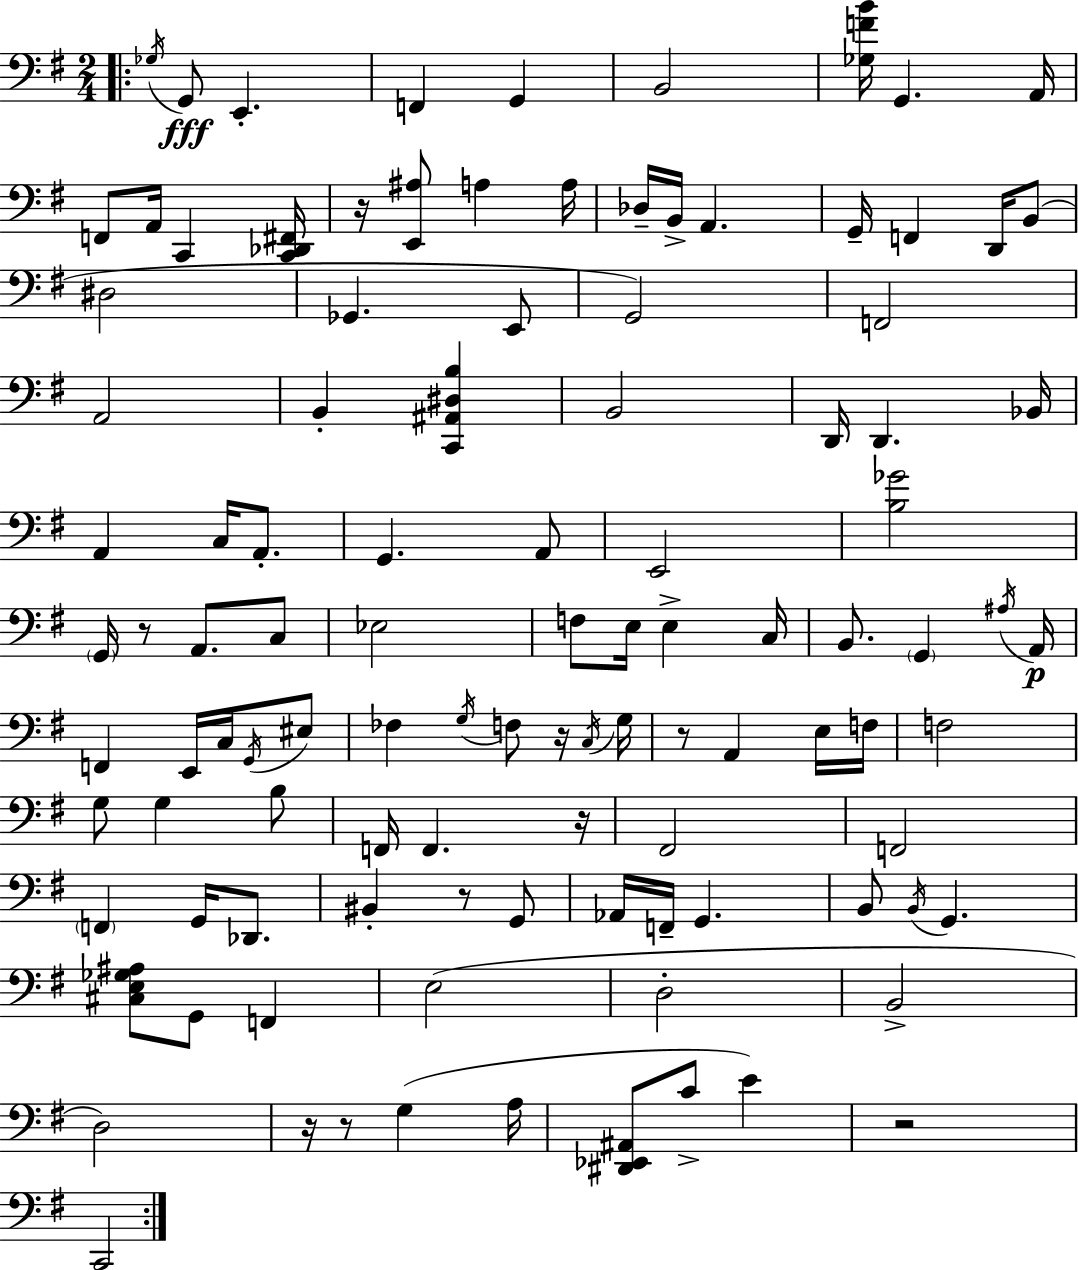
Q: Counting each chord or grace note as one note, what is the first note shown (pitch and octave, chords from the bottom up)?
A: Gb3